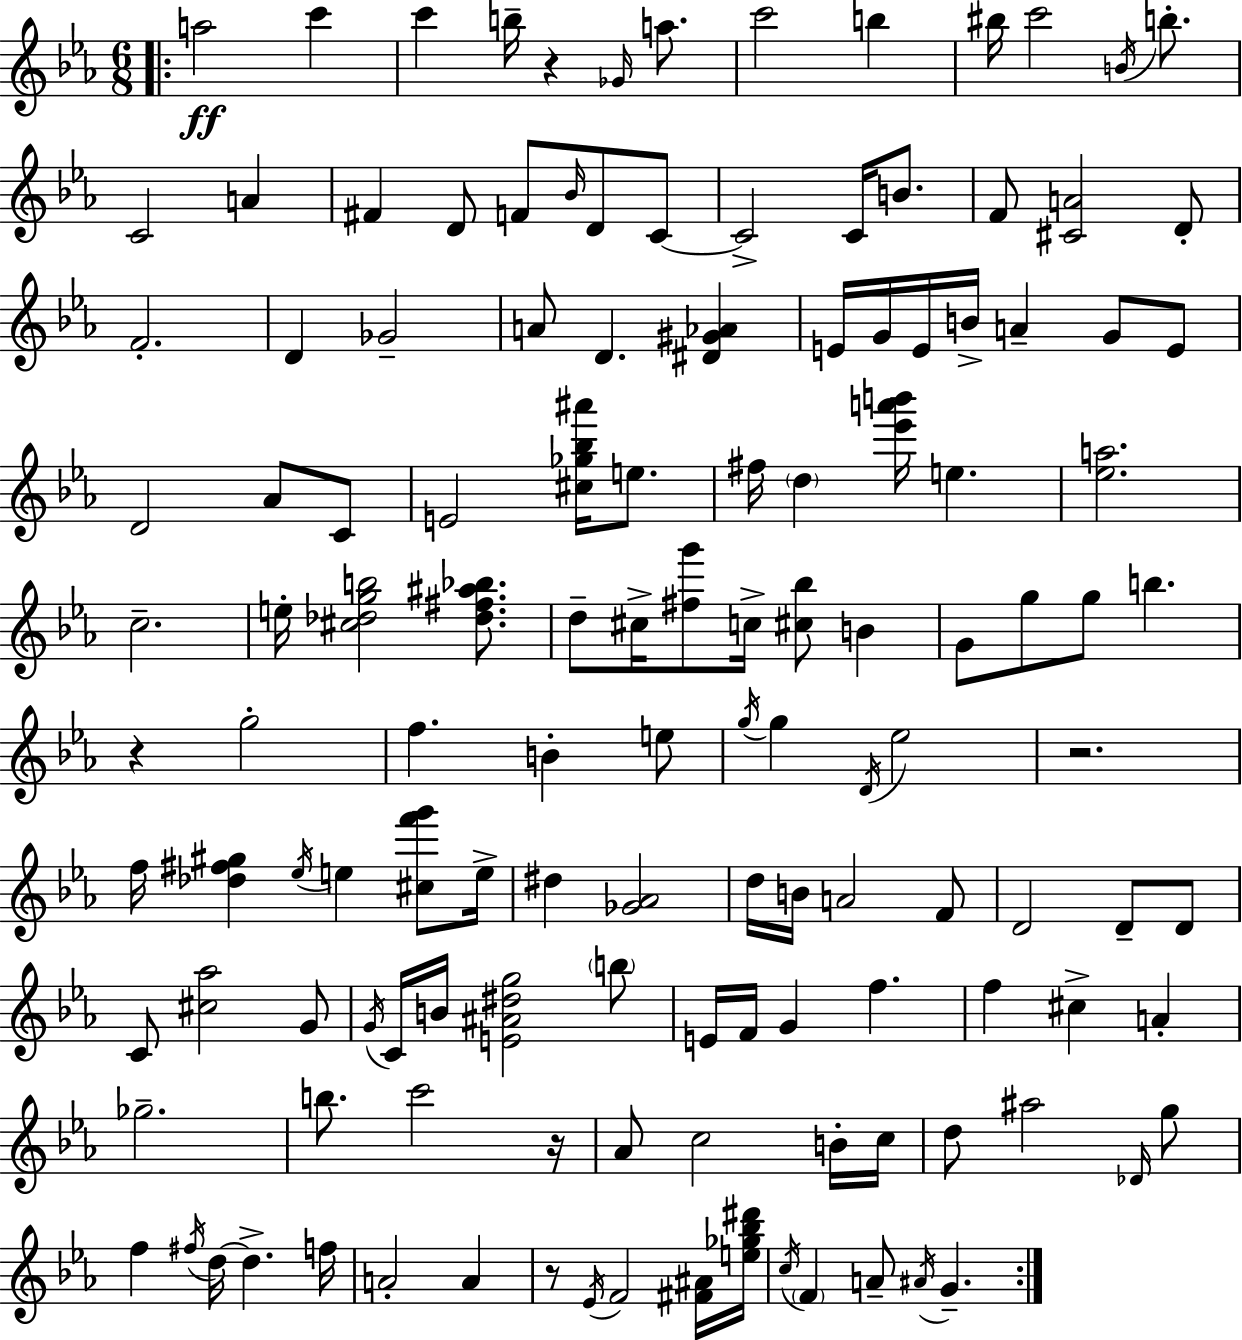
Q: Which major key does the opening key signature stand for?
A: Eb major